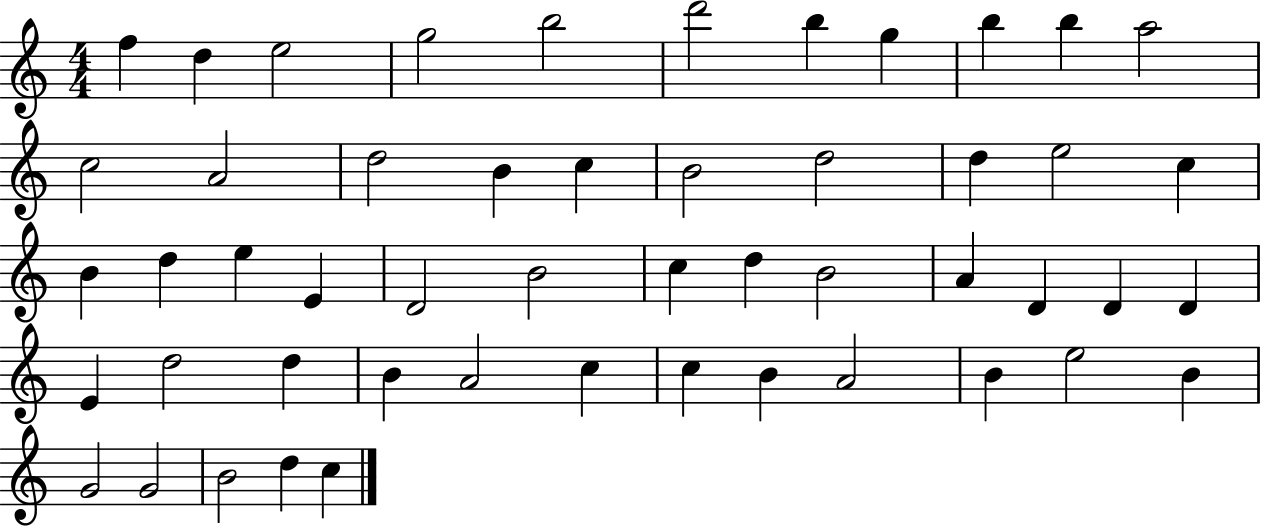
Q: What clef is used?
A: treble